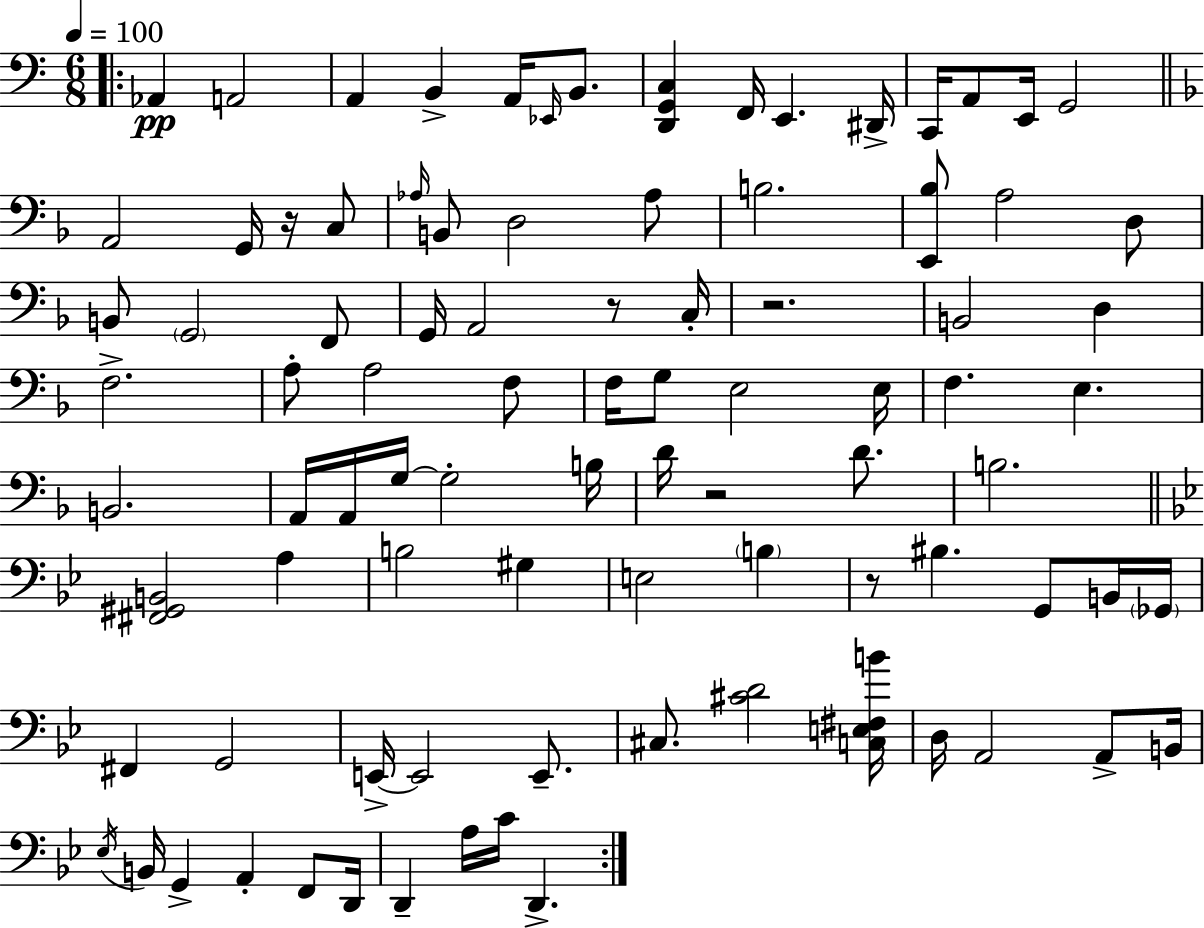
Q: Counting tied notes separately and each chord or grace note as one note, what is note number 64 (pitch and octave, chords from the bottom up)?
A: F#2